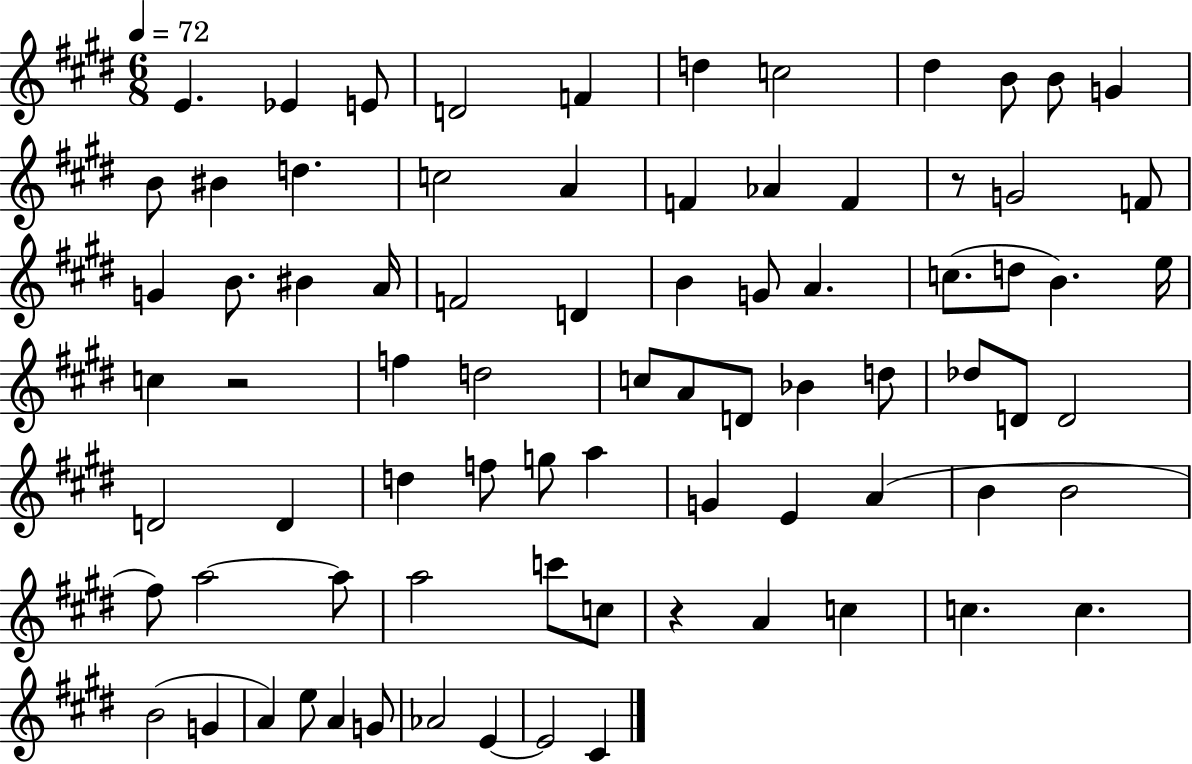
{
  \clef treble
  \numericTimeSignature
  \time 6/8
  \key e \major
  \tempo 4 = 72
  e'4. ees'4 e'8 | d'2 f'4 | d''4 c''2 | dis''4 b'8 b'8 g'4 | \break b'8 bis'4 d''4. | c''2 a'4 | f'4 aes'4 f'4 | r8 g'2 f'8 | \break g'4 b'8. bis'4 a'16 | f'2 d'4 | b'4 g'8 a'4. | c''8.( d''8 b'4.) e''16 | \break c''4 r2 | f''4 d''2 | c''8 a'8 d'8 bes'4 d''8 | des''8 d'8 d'2 | \break d'2 d'4 | d''4 f''8 g''8 a''4 | g'4 e'4 a'4( | b'4 b'2 | \break fis''8) a''2~ a''8 | a''2 c'''8 c''8 | r4 a'4 c''4 | c''4. c''4. | \break b'2( g'4 | a'4) e''8 a'4 g'8 | aes'2 e'4~ | e'2 cis'4 | \break \bar "|."
}